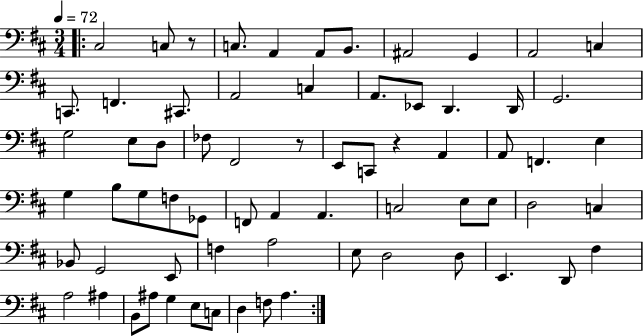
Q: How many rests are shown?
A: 3